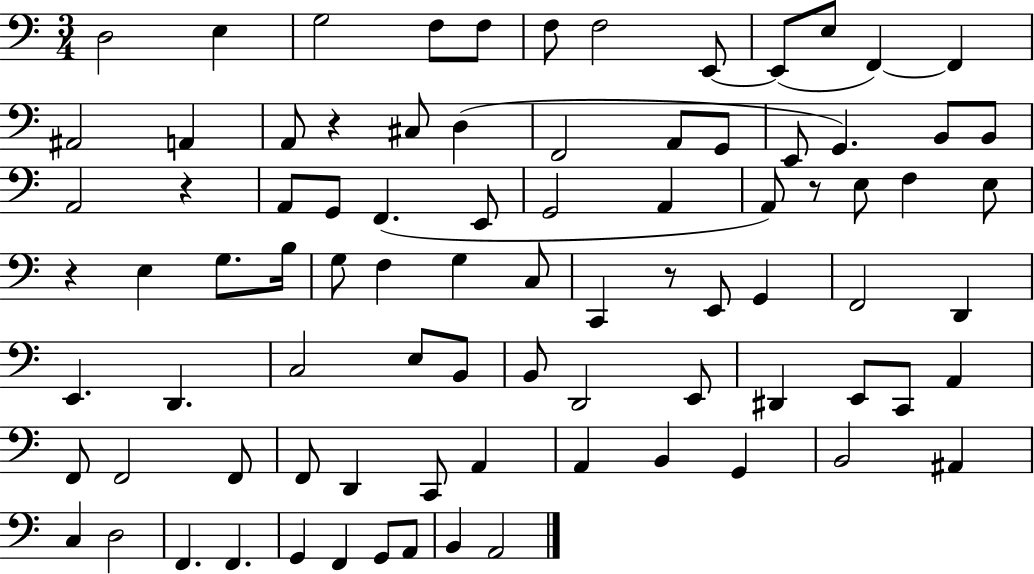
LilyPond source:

{
  \clef bass
  \numericTimeSignature
  \time 3/4
  \key c \major
  d2 e4 | g2 f8 f8 | f8 f2 e,8~ | e,8( e8 f,4~) f,4 | \break ais,2 a,4 | a,8 r4 cis8 d4( | f,2 a,8 g,8 | e,8 g,4.) b,8 b,8 | \break a,2 r4 | a,8 g,8 f,4.( e,8 | g,2 a,4 | a,8) r8 e8 f4 e8 | \break r4 e4 g8. b16 | g8 f4 g4 c8 | c,4 r8 e,8 g,4 | f,2 d,4 | \break e,4. d,4. | c2 e8 b,8 | b,8 d,2 e,8 | dis,4 e,8 c,8 a,4 | \break f,8 f,2 f,8 | f,8 d,4 c,8 a,4 | a,4 b,4 g,4 | b,2 ais,4 | \break c4 d2 | f,4. f,4. | g,4 f,4 g,8 a,8 | b,4 a,2 | \break \bar "|."
}